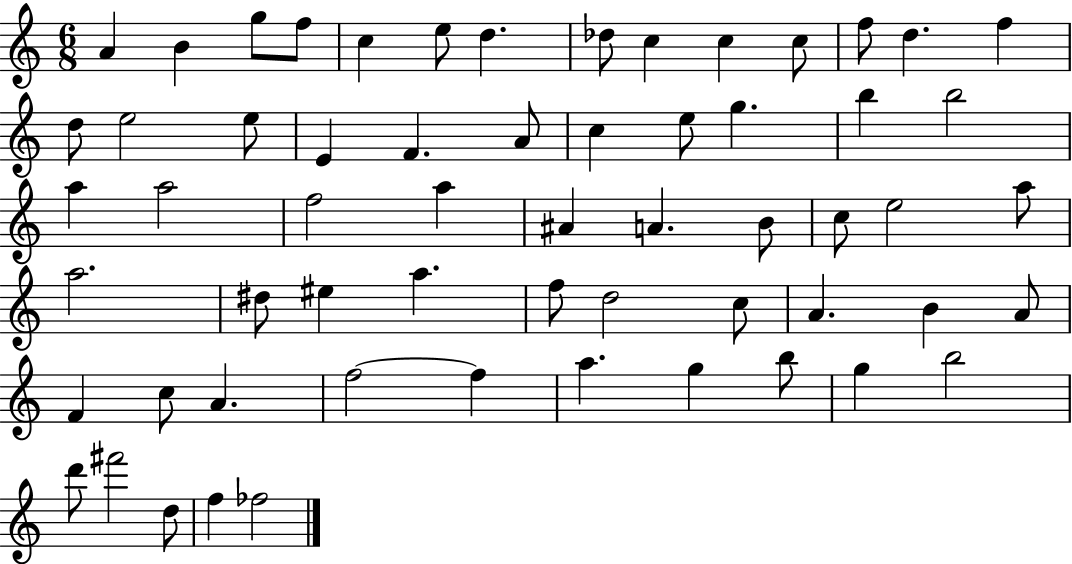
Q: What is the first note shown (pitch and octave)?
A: A4